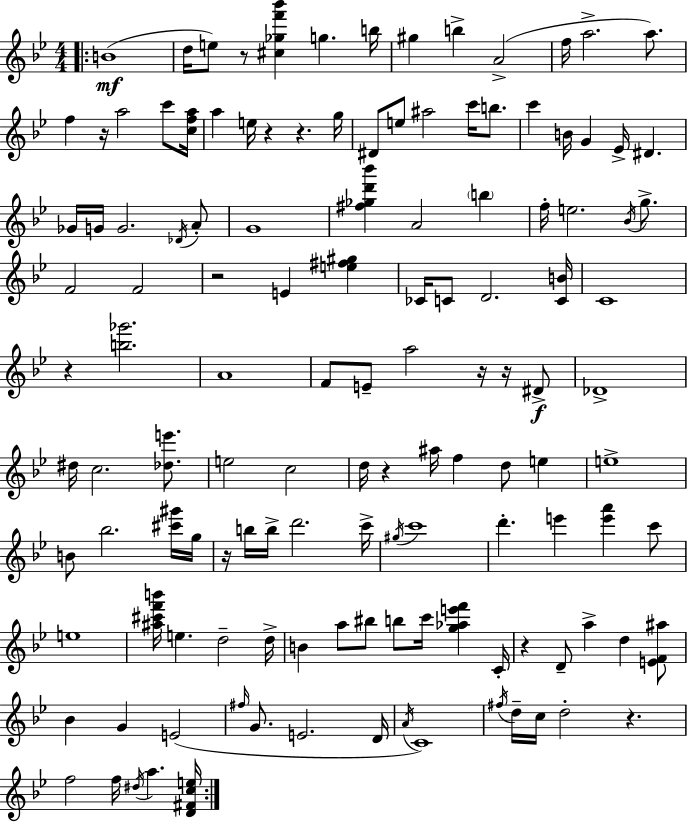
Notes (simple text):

B4/w D5/s E5/e R/e [C#5,Gb5,F6,Bb6]/q G5/q. B5/s G#5/q B5/q A4/h F5/s A5/h. A5/e. F5/q R/s A5/h C6/e [C5,F5,A5]/s A5/q E5/s R/q R/q. G5/s D#4/e E5/e A#5/h C6/s B5/e. C6/q B4/s G4/q Eb4/s D#4/q. Gb4/s G4/s G4/h. {Db4/s} A4/e G4/w [F#5,Gb5,D6,Bb6]/q A4/h B5/q F5/s E5/h. {Bb4/s} G5/e. F4/h F4/h R/h E4/q [E5,F#5,G#5]/q Cb4/s C4/e D4/h. [C4,B4]/s C4/w R/q [B5,Gb6]/h. A4/w F4/e E4/e A5/h R/s R/s D#4/e Db4/w D#5/s C5/h. [Db5,E6]/e. E5/h C5/h D5/s R/q A#5/s F5/q D5/e E5/q E5/w B4/e Bb5/h. [C#6,G#6]/s G5/s R/s B5/s B5/s D6/h. C6/s {G#5/s} C6/w D6/q. E6/q [E6,A6]/q C6/e E5/w [A#5,C#6,F6,B6]/s E5/q. D5/h D5/s B4/q A5/e B#5/e B5/e C6/s [G5,Ab5,E6,F6]/q C4/s R/q D4/e A5/q D5/q [E4,F4,A#5]/e Bb4/q G4/q E4/h {F#5/s} G4/e. E4/h. D4/s {A4/s} C4/w {F#5/s} D5/s C5/s D5/h R/q. F5/h F5/s {D#5/s} A5/q. [D4,F#4,C5,E5]/s